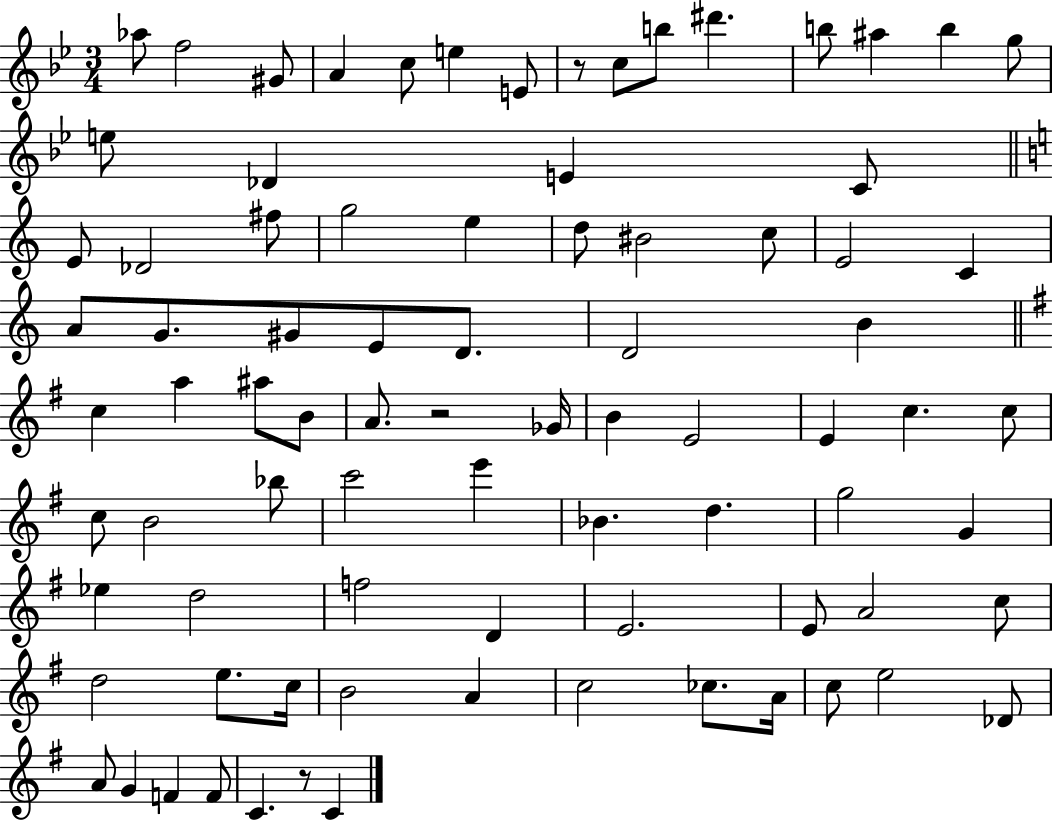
Ab5/e F5/h G#4/e A4/q C5/e E5/q E4/e R/e C5/e B5/e D#6/q. B5/e A#5/q B5/q G5/e E5/e Db4/q E4/q C4/e E4/e Db4/h F#5/e G5/h E5/q D5/e B#4/h C5/e E4/h C4/q A4/e G4/e. G#4/e E4/e D4/e. D4/h B4/q C5/q A5/q A#5/e B4/e A4/e. R/h Gb4/s B4/q E4/h E4/q C5/q. C5/e C5/e B4/h Bb5/e C6/h E6/q Bb4/q. D5/q. G5/h G4/q Eb5/q D5/h F5/h D4/q E4/h. E4/e A4/h C5/e D5/h E5/e. C5/s B4/h A4/q C5/h Cb5/e. A4/s C5/e E5/h Db4/e A4/e G4/q F4/q F4/e C4/q. R/e C4/q